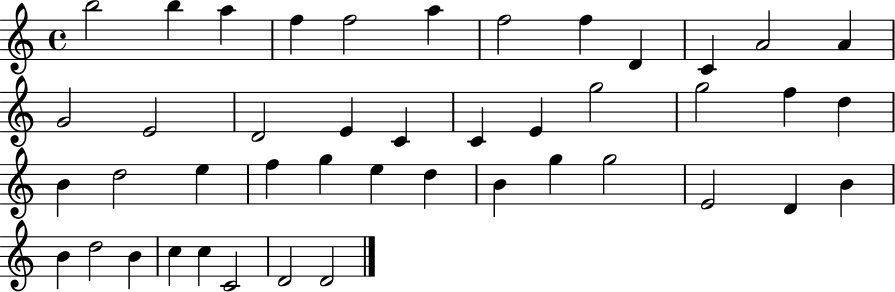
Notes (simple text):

B5/h B5/q A5/q F5/q F5/h A5/q F5/h F5/q D4/q C4/q A4/h A4/q G4/h E4/h D4/h E4/q C4/q C4/q E4/q G5/h G5/h F5/q D5/q B4/q D5/h E5/q F5/q G5/q E5/q D5/q B4/q G5/q G5/h E4/h D4/q B4/q B4/q D5/h B4/q C5/q C5/q C4/h D4/h D4/h